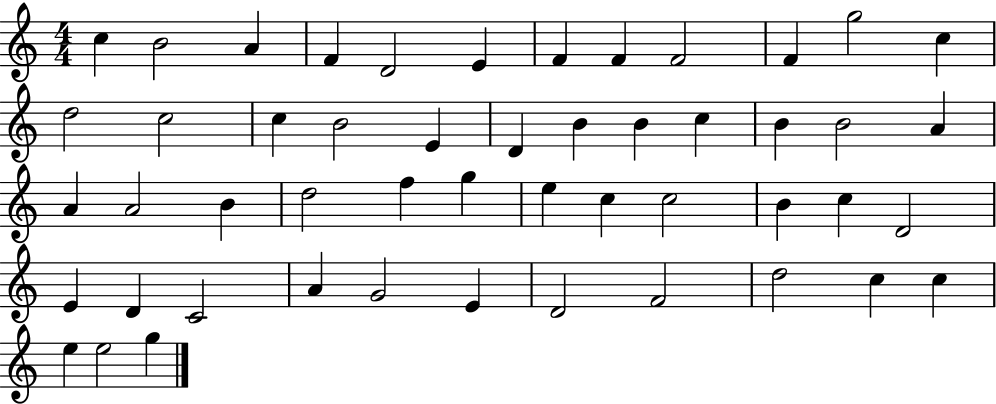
{
  \clef treble
  \numericTimeSignature
  \time 4/4
  \key c \major
  c''4 b'2 a'4 | f'4 d'2 e'4 | f'4 f'4 f'2 | f'4 g''2 c''4 | \break d''2 c''2 | c''4 b'2 e'4 | d'4 b'4 b'4 c''4 | b'4 b'2 a'4 | \break a'4 a'2 b'4 | d''2 f''4 g''4 | e''4 c''4 c''2 | b'4 c''4 d'2 | \break e'4 d'4 c'2 | a'4 g'2 e'4 | d'2 f'2 | d''2 c''4 c''4 | \break e''4 e''2 g''4 | \bar "|."
}